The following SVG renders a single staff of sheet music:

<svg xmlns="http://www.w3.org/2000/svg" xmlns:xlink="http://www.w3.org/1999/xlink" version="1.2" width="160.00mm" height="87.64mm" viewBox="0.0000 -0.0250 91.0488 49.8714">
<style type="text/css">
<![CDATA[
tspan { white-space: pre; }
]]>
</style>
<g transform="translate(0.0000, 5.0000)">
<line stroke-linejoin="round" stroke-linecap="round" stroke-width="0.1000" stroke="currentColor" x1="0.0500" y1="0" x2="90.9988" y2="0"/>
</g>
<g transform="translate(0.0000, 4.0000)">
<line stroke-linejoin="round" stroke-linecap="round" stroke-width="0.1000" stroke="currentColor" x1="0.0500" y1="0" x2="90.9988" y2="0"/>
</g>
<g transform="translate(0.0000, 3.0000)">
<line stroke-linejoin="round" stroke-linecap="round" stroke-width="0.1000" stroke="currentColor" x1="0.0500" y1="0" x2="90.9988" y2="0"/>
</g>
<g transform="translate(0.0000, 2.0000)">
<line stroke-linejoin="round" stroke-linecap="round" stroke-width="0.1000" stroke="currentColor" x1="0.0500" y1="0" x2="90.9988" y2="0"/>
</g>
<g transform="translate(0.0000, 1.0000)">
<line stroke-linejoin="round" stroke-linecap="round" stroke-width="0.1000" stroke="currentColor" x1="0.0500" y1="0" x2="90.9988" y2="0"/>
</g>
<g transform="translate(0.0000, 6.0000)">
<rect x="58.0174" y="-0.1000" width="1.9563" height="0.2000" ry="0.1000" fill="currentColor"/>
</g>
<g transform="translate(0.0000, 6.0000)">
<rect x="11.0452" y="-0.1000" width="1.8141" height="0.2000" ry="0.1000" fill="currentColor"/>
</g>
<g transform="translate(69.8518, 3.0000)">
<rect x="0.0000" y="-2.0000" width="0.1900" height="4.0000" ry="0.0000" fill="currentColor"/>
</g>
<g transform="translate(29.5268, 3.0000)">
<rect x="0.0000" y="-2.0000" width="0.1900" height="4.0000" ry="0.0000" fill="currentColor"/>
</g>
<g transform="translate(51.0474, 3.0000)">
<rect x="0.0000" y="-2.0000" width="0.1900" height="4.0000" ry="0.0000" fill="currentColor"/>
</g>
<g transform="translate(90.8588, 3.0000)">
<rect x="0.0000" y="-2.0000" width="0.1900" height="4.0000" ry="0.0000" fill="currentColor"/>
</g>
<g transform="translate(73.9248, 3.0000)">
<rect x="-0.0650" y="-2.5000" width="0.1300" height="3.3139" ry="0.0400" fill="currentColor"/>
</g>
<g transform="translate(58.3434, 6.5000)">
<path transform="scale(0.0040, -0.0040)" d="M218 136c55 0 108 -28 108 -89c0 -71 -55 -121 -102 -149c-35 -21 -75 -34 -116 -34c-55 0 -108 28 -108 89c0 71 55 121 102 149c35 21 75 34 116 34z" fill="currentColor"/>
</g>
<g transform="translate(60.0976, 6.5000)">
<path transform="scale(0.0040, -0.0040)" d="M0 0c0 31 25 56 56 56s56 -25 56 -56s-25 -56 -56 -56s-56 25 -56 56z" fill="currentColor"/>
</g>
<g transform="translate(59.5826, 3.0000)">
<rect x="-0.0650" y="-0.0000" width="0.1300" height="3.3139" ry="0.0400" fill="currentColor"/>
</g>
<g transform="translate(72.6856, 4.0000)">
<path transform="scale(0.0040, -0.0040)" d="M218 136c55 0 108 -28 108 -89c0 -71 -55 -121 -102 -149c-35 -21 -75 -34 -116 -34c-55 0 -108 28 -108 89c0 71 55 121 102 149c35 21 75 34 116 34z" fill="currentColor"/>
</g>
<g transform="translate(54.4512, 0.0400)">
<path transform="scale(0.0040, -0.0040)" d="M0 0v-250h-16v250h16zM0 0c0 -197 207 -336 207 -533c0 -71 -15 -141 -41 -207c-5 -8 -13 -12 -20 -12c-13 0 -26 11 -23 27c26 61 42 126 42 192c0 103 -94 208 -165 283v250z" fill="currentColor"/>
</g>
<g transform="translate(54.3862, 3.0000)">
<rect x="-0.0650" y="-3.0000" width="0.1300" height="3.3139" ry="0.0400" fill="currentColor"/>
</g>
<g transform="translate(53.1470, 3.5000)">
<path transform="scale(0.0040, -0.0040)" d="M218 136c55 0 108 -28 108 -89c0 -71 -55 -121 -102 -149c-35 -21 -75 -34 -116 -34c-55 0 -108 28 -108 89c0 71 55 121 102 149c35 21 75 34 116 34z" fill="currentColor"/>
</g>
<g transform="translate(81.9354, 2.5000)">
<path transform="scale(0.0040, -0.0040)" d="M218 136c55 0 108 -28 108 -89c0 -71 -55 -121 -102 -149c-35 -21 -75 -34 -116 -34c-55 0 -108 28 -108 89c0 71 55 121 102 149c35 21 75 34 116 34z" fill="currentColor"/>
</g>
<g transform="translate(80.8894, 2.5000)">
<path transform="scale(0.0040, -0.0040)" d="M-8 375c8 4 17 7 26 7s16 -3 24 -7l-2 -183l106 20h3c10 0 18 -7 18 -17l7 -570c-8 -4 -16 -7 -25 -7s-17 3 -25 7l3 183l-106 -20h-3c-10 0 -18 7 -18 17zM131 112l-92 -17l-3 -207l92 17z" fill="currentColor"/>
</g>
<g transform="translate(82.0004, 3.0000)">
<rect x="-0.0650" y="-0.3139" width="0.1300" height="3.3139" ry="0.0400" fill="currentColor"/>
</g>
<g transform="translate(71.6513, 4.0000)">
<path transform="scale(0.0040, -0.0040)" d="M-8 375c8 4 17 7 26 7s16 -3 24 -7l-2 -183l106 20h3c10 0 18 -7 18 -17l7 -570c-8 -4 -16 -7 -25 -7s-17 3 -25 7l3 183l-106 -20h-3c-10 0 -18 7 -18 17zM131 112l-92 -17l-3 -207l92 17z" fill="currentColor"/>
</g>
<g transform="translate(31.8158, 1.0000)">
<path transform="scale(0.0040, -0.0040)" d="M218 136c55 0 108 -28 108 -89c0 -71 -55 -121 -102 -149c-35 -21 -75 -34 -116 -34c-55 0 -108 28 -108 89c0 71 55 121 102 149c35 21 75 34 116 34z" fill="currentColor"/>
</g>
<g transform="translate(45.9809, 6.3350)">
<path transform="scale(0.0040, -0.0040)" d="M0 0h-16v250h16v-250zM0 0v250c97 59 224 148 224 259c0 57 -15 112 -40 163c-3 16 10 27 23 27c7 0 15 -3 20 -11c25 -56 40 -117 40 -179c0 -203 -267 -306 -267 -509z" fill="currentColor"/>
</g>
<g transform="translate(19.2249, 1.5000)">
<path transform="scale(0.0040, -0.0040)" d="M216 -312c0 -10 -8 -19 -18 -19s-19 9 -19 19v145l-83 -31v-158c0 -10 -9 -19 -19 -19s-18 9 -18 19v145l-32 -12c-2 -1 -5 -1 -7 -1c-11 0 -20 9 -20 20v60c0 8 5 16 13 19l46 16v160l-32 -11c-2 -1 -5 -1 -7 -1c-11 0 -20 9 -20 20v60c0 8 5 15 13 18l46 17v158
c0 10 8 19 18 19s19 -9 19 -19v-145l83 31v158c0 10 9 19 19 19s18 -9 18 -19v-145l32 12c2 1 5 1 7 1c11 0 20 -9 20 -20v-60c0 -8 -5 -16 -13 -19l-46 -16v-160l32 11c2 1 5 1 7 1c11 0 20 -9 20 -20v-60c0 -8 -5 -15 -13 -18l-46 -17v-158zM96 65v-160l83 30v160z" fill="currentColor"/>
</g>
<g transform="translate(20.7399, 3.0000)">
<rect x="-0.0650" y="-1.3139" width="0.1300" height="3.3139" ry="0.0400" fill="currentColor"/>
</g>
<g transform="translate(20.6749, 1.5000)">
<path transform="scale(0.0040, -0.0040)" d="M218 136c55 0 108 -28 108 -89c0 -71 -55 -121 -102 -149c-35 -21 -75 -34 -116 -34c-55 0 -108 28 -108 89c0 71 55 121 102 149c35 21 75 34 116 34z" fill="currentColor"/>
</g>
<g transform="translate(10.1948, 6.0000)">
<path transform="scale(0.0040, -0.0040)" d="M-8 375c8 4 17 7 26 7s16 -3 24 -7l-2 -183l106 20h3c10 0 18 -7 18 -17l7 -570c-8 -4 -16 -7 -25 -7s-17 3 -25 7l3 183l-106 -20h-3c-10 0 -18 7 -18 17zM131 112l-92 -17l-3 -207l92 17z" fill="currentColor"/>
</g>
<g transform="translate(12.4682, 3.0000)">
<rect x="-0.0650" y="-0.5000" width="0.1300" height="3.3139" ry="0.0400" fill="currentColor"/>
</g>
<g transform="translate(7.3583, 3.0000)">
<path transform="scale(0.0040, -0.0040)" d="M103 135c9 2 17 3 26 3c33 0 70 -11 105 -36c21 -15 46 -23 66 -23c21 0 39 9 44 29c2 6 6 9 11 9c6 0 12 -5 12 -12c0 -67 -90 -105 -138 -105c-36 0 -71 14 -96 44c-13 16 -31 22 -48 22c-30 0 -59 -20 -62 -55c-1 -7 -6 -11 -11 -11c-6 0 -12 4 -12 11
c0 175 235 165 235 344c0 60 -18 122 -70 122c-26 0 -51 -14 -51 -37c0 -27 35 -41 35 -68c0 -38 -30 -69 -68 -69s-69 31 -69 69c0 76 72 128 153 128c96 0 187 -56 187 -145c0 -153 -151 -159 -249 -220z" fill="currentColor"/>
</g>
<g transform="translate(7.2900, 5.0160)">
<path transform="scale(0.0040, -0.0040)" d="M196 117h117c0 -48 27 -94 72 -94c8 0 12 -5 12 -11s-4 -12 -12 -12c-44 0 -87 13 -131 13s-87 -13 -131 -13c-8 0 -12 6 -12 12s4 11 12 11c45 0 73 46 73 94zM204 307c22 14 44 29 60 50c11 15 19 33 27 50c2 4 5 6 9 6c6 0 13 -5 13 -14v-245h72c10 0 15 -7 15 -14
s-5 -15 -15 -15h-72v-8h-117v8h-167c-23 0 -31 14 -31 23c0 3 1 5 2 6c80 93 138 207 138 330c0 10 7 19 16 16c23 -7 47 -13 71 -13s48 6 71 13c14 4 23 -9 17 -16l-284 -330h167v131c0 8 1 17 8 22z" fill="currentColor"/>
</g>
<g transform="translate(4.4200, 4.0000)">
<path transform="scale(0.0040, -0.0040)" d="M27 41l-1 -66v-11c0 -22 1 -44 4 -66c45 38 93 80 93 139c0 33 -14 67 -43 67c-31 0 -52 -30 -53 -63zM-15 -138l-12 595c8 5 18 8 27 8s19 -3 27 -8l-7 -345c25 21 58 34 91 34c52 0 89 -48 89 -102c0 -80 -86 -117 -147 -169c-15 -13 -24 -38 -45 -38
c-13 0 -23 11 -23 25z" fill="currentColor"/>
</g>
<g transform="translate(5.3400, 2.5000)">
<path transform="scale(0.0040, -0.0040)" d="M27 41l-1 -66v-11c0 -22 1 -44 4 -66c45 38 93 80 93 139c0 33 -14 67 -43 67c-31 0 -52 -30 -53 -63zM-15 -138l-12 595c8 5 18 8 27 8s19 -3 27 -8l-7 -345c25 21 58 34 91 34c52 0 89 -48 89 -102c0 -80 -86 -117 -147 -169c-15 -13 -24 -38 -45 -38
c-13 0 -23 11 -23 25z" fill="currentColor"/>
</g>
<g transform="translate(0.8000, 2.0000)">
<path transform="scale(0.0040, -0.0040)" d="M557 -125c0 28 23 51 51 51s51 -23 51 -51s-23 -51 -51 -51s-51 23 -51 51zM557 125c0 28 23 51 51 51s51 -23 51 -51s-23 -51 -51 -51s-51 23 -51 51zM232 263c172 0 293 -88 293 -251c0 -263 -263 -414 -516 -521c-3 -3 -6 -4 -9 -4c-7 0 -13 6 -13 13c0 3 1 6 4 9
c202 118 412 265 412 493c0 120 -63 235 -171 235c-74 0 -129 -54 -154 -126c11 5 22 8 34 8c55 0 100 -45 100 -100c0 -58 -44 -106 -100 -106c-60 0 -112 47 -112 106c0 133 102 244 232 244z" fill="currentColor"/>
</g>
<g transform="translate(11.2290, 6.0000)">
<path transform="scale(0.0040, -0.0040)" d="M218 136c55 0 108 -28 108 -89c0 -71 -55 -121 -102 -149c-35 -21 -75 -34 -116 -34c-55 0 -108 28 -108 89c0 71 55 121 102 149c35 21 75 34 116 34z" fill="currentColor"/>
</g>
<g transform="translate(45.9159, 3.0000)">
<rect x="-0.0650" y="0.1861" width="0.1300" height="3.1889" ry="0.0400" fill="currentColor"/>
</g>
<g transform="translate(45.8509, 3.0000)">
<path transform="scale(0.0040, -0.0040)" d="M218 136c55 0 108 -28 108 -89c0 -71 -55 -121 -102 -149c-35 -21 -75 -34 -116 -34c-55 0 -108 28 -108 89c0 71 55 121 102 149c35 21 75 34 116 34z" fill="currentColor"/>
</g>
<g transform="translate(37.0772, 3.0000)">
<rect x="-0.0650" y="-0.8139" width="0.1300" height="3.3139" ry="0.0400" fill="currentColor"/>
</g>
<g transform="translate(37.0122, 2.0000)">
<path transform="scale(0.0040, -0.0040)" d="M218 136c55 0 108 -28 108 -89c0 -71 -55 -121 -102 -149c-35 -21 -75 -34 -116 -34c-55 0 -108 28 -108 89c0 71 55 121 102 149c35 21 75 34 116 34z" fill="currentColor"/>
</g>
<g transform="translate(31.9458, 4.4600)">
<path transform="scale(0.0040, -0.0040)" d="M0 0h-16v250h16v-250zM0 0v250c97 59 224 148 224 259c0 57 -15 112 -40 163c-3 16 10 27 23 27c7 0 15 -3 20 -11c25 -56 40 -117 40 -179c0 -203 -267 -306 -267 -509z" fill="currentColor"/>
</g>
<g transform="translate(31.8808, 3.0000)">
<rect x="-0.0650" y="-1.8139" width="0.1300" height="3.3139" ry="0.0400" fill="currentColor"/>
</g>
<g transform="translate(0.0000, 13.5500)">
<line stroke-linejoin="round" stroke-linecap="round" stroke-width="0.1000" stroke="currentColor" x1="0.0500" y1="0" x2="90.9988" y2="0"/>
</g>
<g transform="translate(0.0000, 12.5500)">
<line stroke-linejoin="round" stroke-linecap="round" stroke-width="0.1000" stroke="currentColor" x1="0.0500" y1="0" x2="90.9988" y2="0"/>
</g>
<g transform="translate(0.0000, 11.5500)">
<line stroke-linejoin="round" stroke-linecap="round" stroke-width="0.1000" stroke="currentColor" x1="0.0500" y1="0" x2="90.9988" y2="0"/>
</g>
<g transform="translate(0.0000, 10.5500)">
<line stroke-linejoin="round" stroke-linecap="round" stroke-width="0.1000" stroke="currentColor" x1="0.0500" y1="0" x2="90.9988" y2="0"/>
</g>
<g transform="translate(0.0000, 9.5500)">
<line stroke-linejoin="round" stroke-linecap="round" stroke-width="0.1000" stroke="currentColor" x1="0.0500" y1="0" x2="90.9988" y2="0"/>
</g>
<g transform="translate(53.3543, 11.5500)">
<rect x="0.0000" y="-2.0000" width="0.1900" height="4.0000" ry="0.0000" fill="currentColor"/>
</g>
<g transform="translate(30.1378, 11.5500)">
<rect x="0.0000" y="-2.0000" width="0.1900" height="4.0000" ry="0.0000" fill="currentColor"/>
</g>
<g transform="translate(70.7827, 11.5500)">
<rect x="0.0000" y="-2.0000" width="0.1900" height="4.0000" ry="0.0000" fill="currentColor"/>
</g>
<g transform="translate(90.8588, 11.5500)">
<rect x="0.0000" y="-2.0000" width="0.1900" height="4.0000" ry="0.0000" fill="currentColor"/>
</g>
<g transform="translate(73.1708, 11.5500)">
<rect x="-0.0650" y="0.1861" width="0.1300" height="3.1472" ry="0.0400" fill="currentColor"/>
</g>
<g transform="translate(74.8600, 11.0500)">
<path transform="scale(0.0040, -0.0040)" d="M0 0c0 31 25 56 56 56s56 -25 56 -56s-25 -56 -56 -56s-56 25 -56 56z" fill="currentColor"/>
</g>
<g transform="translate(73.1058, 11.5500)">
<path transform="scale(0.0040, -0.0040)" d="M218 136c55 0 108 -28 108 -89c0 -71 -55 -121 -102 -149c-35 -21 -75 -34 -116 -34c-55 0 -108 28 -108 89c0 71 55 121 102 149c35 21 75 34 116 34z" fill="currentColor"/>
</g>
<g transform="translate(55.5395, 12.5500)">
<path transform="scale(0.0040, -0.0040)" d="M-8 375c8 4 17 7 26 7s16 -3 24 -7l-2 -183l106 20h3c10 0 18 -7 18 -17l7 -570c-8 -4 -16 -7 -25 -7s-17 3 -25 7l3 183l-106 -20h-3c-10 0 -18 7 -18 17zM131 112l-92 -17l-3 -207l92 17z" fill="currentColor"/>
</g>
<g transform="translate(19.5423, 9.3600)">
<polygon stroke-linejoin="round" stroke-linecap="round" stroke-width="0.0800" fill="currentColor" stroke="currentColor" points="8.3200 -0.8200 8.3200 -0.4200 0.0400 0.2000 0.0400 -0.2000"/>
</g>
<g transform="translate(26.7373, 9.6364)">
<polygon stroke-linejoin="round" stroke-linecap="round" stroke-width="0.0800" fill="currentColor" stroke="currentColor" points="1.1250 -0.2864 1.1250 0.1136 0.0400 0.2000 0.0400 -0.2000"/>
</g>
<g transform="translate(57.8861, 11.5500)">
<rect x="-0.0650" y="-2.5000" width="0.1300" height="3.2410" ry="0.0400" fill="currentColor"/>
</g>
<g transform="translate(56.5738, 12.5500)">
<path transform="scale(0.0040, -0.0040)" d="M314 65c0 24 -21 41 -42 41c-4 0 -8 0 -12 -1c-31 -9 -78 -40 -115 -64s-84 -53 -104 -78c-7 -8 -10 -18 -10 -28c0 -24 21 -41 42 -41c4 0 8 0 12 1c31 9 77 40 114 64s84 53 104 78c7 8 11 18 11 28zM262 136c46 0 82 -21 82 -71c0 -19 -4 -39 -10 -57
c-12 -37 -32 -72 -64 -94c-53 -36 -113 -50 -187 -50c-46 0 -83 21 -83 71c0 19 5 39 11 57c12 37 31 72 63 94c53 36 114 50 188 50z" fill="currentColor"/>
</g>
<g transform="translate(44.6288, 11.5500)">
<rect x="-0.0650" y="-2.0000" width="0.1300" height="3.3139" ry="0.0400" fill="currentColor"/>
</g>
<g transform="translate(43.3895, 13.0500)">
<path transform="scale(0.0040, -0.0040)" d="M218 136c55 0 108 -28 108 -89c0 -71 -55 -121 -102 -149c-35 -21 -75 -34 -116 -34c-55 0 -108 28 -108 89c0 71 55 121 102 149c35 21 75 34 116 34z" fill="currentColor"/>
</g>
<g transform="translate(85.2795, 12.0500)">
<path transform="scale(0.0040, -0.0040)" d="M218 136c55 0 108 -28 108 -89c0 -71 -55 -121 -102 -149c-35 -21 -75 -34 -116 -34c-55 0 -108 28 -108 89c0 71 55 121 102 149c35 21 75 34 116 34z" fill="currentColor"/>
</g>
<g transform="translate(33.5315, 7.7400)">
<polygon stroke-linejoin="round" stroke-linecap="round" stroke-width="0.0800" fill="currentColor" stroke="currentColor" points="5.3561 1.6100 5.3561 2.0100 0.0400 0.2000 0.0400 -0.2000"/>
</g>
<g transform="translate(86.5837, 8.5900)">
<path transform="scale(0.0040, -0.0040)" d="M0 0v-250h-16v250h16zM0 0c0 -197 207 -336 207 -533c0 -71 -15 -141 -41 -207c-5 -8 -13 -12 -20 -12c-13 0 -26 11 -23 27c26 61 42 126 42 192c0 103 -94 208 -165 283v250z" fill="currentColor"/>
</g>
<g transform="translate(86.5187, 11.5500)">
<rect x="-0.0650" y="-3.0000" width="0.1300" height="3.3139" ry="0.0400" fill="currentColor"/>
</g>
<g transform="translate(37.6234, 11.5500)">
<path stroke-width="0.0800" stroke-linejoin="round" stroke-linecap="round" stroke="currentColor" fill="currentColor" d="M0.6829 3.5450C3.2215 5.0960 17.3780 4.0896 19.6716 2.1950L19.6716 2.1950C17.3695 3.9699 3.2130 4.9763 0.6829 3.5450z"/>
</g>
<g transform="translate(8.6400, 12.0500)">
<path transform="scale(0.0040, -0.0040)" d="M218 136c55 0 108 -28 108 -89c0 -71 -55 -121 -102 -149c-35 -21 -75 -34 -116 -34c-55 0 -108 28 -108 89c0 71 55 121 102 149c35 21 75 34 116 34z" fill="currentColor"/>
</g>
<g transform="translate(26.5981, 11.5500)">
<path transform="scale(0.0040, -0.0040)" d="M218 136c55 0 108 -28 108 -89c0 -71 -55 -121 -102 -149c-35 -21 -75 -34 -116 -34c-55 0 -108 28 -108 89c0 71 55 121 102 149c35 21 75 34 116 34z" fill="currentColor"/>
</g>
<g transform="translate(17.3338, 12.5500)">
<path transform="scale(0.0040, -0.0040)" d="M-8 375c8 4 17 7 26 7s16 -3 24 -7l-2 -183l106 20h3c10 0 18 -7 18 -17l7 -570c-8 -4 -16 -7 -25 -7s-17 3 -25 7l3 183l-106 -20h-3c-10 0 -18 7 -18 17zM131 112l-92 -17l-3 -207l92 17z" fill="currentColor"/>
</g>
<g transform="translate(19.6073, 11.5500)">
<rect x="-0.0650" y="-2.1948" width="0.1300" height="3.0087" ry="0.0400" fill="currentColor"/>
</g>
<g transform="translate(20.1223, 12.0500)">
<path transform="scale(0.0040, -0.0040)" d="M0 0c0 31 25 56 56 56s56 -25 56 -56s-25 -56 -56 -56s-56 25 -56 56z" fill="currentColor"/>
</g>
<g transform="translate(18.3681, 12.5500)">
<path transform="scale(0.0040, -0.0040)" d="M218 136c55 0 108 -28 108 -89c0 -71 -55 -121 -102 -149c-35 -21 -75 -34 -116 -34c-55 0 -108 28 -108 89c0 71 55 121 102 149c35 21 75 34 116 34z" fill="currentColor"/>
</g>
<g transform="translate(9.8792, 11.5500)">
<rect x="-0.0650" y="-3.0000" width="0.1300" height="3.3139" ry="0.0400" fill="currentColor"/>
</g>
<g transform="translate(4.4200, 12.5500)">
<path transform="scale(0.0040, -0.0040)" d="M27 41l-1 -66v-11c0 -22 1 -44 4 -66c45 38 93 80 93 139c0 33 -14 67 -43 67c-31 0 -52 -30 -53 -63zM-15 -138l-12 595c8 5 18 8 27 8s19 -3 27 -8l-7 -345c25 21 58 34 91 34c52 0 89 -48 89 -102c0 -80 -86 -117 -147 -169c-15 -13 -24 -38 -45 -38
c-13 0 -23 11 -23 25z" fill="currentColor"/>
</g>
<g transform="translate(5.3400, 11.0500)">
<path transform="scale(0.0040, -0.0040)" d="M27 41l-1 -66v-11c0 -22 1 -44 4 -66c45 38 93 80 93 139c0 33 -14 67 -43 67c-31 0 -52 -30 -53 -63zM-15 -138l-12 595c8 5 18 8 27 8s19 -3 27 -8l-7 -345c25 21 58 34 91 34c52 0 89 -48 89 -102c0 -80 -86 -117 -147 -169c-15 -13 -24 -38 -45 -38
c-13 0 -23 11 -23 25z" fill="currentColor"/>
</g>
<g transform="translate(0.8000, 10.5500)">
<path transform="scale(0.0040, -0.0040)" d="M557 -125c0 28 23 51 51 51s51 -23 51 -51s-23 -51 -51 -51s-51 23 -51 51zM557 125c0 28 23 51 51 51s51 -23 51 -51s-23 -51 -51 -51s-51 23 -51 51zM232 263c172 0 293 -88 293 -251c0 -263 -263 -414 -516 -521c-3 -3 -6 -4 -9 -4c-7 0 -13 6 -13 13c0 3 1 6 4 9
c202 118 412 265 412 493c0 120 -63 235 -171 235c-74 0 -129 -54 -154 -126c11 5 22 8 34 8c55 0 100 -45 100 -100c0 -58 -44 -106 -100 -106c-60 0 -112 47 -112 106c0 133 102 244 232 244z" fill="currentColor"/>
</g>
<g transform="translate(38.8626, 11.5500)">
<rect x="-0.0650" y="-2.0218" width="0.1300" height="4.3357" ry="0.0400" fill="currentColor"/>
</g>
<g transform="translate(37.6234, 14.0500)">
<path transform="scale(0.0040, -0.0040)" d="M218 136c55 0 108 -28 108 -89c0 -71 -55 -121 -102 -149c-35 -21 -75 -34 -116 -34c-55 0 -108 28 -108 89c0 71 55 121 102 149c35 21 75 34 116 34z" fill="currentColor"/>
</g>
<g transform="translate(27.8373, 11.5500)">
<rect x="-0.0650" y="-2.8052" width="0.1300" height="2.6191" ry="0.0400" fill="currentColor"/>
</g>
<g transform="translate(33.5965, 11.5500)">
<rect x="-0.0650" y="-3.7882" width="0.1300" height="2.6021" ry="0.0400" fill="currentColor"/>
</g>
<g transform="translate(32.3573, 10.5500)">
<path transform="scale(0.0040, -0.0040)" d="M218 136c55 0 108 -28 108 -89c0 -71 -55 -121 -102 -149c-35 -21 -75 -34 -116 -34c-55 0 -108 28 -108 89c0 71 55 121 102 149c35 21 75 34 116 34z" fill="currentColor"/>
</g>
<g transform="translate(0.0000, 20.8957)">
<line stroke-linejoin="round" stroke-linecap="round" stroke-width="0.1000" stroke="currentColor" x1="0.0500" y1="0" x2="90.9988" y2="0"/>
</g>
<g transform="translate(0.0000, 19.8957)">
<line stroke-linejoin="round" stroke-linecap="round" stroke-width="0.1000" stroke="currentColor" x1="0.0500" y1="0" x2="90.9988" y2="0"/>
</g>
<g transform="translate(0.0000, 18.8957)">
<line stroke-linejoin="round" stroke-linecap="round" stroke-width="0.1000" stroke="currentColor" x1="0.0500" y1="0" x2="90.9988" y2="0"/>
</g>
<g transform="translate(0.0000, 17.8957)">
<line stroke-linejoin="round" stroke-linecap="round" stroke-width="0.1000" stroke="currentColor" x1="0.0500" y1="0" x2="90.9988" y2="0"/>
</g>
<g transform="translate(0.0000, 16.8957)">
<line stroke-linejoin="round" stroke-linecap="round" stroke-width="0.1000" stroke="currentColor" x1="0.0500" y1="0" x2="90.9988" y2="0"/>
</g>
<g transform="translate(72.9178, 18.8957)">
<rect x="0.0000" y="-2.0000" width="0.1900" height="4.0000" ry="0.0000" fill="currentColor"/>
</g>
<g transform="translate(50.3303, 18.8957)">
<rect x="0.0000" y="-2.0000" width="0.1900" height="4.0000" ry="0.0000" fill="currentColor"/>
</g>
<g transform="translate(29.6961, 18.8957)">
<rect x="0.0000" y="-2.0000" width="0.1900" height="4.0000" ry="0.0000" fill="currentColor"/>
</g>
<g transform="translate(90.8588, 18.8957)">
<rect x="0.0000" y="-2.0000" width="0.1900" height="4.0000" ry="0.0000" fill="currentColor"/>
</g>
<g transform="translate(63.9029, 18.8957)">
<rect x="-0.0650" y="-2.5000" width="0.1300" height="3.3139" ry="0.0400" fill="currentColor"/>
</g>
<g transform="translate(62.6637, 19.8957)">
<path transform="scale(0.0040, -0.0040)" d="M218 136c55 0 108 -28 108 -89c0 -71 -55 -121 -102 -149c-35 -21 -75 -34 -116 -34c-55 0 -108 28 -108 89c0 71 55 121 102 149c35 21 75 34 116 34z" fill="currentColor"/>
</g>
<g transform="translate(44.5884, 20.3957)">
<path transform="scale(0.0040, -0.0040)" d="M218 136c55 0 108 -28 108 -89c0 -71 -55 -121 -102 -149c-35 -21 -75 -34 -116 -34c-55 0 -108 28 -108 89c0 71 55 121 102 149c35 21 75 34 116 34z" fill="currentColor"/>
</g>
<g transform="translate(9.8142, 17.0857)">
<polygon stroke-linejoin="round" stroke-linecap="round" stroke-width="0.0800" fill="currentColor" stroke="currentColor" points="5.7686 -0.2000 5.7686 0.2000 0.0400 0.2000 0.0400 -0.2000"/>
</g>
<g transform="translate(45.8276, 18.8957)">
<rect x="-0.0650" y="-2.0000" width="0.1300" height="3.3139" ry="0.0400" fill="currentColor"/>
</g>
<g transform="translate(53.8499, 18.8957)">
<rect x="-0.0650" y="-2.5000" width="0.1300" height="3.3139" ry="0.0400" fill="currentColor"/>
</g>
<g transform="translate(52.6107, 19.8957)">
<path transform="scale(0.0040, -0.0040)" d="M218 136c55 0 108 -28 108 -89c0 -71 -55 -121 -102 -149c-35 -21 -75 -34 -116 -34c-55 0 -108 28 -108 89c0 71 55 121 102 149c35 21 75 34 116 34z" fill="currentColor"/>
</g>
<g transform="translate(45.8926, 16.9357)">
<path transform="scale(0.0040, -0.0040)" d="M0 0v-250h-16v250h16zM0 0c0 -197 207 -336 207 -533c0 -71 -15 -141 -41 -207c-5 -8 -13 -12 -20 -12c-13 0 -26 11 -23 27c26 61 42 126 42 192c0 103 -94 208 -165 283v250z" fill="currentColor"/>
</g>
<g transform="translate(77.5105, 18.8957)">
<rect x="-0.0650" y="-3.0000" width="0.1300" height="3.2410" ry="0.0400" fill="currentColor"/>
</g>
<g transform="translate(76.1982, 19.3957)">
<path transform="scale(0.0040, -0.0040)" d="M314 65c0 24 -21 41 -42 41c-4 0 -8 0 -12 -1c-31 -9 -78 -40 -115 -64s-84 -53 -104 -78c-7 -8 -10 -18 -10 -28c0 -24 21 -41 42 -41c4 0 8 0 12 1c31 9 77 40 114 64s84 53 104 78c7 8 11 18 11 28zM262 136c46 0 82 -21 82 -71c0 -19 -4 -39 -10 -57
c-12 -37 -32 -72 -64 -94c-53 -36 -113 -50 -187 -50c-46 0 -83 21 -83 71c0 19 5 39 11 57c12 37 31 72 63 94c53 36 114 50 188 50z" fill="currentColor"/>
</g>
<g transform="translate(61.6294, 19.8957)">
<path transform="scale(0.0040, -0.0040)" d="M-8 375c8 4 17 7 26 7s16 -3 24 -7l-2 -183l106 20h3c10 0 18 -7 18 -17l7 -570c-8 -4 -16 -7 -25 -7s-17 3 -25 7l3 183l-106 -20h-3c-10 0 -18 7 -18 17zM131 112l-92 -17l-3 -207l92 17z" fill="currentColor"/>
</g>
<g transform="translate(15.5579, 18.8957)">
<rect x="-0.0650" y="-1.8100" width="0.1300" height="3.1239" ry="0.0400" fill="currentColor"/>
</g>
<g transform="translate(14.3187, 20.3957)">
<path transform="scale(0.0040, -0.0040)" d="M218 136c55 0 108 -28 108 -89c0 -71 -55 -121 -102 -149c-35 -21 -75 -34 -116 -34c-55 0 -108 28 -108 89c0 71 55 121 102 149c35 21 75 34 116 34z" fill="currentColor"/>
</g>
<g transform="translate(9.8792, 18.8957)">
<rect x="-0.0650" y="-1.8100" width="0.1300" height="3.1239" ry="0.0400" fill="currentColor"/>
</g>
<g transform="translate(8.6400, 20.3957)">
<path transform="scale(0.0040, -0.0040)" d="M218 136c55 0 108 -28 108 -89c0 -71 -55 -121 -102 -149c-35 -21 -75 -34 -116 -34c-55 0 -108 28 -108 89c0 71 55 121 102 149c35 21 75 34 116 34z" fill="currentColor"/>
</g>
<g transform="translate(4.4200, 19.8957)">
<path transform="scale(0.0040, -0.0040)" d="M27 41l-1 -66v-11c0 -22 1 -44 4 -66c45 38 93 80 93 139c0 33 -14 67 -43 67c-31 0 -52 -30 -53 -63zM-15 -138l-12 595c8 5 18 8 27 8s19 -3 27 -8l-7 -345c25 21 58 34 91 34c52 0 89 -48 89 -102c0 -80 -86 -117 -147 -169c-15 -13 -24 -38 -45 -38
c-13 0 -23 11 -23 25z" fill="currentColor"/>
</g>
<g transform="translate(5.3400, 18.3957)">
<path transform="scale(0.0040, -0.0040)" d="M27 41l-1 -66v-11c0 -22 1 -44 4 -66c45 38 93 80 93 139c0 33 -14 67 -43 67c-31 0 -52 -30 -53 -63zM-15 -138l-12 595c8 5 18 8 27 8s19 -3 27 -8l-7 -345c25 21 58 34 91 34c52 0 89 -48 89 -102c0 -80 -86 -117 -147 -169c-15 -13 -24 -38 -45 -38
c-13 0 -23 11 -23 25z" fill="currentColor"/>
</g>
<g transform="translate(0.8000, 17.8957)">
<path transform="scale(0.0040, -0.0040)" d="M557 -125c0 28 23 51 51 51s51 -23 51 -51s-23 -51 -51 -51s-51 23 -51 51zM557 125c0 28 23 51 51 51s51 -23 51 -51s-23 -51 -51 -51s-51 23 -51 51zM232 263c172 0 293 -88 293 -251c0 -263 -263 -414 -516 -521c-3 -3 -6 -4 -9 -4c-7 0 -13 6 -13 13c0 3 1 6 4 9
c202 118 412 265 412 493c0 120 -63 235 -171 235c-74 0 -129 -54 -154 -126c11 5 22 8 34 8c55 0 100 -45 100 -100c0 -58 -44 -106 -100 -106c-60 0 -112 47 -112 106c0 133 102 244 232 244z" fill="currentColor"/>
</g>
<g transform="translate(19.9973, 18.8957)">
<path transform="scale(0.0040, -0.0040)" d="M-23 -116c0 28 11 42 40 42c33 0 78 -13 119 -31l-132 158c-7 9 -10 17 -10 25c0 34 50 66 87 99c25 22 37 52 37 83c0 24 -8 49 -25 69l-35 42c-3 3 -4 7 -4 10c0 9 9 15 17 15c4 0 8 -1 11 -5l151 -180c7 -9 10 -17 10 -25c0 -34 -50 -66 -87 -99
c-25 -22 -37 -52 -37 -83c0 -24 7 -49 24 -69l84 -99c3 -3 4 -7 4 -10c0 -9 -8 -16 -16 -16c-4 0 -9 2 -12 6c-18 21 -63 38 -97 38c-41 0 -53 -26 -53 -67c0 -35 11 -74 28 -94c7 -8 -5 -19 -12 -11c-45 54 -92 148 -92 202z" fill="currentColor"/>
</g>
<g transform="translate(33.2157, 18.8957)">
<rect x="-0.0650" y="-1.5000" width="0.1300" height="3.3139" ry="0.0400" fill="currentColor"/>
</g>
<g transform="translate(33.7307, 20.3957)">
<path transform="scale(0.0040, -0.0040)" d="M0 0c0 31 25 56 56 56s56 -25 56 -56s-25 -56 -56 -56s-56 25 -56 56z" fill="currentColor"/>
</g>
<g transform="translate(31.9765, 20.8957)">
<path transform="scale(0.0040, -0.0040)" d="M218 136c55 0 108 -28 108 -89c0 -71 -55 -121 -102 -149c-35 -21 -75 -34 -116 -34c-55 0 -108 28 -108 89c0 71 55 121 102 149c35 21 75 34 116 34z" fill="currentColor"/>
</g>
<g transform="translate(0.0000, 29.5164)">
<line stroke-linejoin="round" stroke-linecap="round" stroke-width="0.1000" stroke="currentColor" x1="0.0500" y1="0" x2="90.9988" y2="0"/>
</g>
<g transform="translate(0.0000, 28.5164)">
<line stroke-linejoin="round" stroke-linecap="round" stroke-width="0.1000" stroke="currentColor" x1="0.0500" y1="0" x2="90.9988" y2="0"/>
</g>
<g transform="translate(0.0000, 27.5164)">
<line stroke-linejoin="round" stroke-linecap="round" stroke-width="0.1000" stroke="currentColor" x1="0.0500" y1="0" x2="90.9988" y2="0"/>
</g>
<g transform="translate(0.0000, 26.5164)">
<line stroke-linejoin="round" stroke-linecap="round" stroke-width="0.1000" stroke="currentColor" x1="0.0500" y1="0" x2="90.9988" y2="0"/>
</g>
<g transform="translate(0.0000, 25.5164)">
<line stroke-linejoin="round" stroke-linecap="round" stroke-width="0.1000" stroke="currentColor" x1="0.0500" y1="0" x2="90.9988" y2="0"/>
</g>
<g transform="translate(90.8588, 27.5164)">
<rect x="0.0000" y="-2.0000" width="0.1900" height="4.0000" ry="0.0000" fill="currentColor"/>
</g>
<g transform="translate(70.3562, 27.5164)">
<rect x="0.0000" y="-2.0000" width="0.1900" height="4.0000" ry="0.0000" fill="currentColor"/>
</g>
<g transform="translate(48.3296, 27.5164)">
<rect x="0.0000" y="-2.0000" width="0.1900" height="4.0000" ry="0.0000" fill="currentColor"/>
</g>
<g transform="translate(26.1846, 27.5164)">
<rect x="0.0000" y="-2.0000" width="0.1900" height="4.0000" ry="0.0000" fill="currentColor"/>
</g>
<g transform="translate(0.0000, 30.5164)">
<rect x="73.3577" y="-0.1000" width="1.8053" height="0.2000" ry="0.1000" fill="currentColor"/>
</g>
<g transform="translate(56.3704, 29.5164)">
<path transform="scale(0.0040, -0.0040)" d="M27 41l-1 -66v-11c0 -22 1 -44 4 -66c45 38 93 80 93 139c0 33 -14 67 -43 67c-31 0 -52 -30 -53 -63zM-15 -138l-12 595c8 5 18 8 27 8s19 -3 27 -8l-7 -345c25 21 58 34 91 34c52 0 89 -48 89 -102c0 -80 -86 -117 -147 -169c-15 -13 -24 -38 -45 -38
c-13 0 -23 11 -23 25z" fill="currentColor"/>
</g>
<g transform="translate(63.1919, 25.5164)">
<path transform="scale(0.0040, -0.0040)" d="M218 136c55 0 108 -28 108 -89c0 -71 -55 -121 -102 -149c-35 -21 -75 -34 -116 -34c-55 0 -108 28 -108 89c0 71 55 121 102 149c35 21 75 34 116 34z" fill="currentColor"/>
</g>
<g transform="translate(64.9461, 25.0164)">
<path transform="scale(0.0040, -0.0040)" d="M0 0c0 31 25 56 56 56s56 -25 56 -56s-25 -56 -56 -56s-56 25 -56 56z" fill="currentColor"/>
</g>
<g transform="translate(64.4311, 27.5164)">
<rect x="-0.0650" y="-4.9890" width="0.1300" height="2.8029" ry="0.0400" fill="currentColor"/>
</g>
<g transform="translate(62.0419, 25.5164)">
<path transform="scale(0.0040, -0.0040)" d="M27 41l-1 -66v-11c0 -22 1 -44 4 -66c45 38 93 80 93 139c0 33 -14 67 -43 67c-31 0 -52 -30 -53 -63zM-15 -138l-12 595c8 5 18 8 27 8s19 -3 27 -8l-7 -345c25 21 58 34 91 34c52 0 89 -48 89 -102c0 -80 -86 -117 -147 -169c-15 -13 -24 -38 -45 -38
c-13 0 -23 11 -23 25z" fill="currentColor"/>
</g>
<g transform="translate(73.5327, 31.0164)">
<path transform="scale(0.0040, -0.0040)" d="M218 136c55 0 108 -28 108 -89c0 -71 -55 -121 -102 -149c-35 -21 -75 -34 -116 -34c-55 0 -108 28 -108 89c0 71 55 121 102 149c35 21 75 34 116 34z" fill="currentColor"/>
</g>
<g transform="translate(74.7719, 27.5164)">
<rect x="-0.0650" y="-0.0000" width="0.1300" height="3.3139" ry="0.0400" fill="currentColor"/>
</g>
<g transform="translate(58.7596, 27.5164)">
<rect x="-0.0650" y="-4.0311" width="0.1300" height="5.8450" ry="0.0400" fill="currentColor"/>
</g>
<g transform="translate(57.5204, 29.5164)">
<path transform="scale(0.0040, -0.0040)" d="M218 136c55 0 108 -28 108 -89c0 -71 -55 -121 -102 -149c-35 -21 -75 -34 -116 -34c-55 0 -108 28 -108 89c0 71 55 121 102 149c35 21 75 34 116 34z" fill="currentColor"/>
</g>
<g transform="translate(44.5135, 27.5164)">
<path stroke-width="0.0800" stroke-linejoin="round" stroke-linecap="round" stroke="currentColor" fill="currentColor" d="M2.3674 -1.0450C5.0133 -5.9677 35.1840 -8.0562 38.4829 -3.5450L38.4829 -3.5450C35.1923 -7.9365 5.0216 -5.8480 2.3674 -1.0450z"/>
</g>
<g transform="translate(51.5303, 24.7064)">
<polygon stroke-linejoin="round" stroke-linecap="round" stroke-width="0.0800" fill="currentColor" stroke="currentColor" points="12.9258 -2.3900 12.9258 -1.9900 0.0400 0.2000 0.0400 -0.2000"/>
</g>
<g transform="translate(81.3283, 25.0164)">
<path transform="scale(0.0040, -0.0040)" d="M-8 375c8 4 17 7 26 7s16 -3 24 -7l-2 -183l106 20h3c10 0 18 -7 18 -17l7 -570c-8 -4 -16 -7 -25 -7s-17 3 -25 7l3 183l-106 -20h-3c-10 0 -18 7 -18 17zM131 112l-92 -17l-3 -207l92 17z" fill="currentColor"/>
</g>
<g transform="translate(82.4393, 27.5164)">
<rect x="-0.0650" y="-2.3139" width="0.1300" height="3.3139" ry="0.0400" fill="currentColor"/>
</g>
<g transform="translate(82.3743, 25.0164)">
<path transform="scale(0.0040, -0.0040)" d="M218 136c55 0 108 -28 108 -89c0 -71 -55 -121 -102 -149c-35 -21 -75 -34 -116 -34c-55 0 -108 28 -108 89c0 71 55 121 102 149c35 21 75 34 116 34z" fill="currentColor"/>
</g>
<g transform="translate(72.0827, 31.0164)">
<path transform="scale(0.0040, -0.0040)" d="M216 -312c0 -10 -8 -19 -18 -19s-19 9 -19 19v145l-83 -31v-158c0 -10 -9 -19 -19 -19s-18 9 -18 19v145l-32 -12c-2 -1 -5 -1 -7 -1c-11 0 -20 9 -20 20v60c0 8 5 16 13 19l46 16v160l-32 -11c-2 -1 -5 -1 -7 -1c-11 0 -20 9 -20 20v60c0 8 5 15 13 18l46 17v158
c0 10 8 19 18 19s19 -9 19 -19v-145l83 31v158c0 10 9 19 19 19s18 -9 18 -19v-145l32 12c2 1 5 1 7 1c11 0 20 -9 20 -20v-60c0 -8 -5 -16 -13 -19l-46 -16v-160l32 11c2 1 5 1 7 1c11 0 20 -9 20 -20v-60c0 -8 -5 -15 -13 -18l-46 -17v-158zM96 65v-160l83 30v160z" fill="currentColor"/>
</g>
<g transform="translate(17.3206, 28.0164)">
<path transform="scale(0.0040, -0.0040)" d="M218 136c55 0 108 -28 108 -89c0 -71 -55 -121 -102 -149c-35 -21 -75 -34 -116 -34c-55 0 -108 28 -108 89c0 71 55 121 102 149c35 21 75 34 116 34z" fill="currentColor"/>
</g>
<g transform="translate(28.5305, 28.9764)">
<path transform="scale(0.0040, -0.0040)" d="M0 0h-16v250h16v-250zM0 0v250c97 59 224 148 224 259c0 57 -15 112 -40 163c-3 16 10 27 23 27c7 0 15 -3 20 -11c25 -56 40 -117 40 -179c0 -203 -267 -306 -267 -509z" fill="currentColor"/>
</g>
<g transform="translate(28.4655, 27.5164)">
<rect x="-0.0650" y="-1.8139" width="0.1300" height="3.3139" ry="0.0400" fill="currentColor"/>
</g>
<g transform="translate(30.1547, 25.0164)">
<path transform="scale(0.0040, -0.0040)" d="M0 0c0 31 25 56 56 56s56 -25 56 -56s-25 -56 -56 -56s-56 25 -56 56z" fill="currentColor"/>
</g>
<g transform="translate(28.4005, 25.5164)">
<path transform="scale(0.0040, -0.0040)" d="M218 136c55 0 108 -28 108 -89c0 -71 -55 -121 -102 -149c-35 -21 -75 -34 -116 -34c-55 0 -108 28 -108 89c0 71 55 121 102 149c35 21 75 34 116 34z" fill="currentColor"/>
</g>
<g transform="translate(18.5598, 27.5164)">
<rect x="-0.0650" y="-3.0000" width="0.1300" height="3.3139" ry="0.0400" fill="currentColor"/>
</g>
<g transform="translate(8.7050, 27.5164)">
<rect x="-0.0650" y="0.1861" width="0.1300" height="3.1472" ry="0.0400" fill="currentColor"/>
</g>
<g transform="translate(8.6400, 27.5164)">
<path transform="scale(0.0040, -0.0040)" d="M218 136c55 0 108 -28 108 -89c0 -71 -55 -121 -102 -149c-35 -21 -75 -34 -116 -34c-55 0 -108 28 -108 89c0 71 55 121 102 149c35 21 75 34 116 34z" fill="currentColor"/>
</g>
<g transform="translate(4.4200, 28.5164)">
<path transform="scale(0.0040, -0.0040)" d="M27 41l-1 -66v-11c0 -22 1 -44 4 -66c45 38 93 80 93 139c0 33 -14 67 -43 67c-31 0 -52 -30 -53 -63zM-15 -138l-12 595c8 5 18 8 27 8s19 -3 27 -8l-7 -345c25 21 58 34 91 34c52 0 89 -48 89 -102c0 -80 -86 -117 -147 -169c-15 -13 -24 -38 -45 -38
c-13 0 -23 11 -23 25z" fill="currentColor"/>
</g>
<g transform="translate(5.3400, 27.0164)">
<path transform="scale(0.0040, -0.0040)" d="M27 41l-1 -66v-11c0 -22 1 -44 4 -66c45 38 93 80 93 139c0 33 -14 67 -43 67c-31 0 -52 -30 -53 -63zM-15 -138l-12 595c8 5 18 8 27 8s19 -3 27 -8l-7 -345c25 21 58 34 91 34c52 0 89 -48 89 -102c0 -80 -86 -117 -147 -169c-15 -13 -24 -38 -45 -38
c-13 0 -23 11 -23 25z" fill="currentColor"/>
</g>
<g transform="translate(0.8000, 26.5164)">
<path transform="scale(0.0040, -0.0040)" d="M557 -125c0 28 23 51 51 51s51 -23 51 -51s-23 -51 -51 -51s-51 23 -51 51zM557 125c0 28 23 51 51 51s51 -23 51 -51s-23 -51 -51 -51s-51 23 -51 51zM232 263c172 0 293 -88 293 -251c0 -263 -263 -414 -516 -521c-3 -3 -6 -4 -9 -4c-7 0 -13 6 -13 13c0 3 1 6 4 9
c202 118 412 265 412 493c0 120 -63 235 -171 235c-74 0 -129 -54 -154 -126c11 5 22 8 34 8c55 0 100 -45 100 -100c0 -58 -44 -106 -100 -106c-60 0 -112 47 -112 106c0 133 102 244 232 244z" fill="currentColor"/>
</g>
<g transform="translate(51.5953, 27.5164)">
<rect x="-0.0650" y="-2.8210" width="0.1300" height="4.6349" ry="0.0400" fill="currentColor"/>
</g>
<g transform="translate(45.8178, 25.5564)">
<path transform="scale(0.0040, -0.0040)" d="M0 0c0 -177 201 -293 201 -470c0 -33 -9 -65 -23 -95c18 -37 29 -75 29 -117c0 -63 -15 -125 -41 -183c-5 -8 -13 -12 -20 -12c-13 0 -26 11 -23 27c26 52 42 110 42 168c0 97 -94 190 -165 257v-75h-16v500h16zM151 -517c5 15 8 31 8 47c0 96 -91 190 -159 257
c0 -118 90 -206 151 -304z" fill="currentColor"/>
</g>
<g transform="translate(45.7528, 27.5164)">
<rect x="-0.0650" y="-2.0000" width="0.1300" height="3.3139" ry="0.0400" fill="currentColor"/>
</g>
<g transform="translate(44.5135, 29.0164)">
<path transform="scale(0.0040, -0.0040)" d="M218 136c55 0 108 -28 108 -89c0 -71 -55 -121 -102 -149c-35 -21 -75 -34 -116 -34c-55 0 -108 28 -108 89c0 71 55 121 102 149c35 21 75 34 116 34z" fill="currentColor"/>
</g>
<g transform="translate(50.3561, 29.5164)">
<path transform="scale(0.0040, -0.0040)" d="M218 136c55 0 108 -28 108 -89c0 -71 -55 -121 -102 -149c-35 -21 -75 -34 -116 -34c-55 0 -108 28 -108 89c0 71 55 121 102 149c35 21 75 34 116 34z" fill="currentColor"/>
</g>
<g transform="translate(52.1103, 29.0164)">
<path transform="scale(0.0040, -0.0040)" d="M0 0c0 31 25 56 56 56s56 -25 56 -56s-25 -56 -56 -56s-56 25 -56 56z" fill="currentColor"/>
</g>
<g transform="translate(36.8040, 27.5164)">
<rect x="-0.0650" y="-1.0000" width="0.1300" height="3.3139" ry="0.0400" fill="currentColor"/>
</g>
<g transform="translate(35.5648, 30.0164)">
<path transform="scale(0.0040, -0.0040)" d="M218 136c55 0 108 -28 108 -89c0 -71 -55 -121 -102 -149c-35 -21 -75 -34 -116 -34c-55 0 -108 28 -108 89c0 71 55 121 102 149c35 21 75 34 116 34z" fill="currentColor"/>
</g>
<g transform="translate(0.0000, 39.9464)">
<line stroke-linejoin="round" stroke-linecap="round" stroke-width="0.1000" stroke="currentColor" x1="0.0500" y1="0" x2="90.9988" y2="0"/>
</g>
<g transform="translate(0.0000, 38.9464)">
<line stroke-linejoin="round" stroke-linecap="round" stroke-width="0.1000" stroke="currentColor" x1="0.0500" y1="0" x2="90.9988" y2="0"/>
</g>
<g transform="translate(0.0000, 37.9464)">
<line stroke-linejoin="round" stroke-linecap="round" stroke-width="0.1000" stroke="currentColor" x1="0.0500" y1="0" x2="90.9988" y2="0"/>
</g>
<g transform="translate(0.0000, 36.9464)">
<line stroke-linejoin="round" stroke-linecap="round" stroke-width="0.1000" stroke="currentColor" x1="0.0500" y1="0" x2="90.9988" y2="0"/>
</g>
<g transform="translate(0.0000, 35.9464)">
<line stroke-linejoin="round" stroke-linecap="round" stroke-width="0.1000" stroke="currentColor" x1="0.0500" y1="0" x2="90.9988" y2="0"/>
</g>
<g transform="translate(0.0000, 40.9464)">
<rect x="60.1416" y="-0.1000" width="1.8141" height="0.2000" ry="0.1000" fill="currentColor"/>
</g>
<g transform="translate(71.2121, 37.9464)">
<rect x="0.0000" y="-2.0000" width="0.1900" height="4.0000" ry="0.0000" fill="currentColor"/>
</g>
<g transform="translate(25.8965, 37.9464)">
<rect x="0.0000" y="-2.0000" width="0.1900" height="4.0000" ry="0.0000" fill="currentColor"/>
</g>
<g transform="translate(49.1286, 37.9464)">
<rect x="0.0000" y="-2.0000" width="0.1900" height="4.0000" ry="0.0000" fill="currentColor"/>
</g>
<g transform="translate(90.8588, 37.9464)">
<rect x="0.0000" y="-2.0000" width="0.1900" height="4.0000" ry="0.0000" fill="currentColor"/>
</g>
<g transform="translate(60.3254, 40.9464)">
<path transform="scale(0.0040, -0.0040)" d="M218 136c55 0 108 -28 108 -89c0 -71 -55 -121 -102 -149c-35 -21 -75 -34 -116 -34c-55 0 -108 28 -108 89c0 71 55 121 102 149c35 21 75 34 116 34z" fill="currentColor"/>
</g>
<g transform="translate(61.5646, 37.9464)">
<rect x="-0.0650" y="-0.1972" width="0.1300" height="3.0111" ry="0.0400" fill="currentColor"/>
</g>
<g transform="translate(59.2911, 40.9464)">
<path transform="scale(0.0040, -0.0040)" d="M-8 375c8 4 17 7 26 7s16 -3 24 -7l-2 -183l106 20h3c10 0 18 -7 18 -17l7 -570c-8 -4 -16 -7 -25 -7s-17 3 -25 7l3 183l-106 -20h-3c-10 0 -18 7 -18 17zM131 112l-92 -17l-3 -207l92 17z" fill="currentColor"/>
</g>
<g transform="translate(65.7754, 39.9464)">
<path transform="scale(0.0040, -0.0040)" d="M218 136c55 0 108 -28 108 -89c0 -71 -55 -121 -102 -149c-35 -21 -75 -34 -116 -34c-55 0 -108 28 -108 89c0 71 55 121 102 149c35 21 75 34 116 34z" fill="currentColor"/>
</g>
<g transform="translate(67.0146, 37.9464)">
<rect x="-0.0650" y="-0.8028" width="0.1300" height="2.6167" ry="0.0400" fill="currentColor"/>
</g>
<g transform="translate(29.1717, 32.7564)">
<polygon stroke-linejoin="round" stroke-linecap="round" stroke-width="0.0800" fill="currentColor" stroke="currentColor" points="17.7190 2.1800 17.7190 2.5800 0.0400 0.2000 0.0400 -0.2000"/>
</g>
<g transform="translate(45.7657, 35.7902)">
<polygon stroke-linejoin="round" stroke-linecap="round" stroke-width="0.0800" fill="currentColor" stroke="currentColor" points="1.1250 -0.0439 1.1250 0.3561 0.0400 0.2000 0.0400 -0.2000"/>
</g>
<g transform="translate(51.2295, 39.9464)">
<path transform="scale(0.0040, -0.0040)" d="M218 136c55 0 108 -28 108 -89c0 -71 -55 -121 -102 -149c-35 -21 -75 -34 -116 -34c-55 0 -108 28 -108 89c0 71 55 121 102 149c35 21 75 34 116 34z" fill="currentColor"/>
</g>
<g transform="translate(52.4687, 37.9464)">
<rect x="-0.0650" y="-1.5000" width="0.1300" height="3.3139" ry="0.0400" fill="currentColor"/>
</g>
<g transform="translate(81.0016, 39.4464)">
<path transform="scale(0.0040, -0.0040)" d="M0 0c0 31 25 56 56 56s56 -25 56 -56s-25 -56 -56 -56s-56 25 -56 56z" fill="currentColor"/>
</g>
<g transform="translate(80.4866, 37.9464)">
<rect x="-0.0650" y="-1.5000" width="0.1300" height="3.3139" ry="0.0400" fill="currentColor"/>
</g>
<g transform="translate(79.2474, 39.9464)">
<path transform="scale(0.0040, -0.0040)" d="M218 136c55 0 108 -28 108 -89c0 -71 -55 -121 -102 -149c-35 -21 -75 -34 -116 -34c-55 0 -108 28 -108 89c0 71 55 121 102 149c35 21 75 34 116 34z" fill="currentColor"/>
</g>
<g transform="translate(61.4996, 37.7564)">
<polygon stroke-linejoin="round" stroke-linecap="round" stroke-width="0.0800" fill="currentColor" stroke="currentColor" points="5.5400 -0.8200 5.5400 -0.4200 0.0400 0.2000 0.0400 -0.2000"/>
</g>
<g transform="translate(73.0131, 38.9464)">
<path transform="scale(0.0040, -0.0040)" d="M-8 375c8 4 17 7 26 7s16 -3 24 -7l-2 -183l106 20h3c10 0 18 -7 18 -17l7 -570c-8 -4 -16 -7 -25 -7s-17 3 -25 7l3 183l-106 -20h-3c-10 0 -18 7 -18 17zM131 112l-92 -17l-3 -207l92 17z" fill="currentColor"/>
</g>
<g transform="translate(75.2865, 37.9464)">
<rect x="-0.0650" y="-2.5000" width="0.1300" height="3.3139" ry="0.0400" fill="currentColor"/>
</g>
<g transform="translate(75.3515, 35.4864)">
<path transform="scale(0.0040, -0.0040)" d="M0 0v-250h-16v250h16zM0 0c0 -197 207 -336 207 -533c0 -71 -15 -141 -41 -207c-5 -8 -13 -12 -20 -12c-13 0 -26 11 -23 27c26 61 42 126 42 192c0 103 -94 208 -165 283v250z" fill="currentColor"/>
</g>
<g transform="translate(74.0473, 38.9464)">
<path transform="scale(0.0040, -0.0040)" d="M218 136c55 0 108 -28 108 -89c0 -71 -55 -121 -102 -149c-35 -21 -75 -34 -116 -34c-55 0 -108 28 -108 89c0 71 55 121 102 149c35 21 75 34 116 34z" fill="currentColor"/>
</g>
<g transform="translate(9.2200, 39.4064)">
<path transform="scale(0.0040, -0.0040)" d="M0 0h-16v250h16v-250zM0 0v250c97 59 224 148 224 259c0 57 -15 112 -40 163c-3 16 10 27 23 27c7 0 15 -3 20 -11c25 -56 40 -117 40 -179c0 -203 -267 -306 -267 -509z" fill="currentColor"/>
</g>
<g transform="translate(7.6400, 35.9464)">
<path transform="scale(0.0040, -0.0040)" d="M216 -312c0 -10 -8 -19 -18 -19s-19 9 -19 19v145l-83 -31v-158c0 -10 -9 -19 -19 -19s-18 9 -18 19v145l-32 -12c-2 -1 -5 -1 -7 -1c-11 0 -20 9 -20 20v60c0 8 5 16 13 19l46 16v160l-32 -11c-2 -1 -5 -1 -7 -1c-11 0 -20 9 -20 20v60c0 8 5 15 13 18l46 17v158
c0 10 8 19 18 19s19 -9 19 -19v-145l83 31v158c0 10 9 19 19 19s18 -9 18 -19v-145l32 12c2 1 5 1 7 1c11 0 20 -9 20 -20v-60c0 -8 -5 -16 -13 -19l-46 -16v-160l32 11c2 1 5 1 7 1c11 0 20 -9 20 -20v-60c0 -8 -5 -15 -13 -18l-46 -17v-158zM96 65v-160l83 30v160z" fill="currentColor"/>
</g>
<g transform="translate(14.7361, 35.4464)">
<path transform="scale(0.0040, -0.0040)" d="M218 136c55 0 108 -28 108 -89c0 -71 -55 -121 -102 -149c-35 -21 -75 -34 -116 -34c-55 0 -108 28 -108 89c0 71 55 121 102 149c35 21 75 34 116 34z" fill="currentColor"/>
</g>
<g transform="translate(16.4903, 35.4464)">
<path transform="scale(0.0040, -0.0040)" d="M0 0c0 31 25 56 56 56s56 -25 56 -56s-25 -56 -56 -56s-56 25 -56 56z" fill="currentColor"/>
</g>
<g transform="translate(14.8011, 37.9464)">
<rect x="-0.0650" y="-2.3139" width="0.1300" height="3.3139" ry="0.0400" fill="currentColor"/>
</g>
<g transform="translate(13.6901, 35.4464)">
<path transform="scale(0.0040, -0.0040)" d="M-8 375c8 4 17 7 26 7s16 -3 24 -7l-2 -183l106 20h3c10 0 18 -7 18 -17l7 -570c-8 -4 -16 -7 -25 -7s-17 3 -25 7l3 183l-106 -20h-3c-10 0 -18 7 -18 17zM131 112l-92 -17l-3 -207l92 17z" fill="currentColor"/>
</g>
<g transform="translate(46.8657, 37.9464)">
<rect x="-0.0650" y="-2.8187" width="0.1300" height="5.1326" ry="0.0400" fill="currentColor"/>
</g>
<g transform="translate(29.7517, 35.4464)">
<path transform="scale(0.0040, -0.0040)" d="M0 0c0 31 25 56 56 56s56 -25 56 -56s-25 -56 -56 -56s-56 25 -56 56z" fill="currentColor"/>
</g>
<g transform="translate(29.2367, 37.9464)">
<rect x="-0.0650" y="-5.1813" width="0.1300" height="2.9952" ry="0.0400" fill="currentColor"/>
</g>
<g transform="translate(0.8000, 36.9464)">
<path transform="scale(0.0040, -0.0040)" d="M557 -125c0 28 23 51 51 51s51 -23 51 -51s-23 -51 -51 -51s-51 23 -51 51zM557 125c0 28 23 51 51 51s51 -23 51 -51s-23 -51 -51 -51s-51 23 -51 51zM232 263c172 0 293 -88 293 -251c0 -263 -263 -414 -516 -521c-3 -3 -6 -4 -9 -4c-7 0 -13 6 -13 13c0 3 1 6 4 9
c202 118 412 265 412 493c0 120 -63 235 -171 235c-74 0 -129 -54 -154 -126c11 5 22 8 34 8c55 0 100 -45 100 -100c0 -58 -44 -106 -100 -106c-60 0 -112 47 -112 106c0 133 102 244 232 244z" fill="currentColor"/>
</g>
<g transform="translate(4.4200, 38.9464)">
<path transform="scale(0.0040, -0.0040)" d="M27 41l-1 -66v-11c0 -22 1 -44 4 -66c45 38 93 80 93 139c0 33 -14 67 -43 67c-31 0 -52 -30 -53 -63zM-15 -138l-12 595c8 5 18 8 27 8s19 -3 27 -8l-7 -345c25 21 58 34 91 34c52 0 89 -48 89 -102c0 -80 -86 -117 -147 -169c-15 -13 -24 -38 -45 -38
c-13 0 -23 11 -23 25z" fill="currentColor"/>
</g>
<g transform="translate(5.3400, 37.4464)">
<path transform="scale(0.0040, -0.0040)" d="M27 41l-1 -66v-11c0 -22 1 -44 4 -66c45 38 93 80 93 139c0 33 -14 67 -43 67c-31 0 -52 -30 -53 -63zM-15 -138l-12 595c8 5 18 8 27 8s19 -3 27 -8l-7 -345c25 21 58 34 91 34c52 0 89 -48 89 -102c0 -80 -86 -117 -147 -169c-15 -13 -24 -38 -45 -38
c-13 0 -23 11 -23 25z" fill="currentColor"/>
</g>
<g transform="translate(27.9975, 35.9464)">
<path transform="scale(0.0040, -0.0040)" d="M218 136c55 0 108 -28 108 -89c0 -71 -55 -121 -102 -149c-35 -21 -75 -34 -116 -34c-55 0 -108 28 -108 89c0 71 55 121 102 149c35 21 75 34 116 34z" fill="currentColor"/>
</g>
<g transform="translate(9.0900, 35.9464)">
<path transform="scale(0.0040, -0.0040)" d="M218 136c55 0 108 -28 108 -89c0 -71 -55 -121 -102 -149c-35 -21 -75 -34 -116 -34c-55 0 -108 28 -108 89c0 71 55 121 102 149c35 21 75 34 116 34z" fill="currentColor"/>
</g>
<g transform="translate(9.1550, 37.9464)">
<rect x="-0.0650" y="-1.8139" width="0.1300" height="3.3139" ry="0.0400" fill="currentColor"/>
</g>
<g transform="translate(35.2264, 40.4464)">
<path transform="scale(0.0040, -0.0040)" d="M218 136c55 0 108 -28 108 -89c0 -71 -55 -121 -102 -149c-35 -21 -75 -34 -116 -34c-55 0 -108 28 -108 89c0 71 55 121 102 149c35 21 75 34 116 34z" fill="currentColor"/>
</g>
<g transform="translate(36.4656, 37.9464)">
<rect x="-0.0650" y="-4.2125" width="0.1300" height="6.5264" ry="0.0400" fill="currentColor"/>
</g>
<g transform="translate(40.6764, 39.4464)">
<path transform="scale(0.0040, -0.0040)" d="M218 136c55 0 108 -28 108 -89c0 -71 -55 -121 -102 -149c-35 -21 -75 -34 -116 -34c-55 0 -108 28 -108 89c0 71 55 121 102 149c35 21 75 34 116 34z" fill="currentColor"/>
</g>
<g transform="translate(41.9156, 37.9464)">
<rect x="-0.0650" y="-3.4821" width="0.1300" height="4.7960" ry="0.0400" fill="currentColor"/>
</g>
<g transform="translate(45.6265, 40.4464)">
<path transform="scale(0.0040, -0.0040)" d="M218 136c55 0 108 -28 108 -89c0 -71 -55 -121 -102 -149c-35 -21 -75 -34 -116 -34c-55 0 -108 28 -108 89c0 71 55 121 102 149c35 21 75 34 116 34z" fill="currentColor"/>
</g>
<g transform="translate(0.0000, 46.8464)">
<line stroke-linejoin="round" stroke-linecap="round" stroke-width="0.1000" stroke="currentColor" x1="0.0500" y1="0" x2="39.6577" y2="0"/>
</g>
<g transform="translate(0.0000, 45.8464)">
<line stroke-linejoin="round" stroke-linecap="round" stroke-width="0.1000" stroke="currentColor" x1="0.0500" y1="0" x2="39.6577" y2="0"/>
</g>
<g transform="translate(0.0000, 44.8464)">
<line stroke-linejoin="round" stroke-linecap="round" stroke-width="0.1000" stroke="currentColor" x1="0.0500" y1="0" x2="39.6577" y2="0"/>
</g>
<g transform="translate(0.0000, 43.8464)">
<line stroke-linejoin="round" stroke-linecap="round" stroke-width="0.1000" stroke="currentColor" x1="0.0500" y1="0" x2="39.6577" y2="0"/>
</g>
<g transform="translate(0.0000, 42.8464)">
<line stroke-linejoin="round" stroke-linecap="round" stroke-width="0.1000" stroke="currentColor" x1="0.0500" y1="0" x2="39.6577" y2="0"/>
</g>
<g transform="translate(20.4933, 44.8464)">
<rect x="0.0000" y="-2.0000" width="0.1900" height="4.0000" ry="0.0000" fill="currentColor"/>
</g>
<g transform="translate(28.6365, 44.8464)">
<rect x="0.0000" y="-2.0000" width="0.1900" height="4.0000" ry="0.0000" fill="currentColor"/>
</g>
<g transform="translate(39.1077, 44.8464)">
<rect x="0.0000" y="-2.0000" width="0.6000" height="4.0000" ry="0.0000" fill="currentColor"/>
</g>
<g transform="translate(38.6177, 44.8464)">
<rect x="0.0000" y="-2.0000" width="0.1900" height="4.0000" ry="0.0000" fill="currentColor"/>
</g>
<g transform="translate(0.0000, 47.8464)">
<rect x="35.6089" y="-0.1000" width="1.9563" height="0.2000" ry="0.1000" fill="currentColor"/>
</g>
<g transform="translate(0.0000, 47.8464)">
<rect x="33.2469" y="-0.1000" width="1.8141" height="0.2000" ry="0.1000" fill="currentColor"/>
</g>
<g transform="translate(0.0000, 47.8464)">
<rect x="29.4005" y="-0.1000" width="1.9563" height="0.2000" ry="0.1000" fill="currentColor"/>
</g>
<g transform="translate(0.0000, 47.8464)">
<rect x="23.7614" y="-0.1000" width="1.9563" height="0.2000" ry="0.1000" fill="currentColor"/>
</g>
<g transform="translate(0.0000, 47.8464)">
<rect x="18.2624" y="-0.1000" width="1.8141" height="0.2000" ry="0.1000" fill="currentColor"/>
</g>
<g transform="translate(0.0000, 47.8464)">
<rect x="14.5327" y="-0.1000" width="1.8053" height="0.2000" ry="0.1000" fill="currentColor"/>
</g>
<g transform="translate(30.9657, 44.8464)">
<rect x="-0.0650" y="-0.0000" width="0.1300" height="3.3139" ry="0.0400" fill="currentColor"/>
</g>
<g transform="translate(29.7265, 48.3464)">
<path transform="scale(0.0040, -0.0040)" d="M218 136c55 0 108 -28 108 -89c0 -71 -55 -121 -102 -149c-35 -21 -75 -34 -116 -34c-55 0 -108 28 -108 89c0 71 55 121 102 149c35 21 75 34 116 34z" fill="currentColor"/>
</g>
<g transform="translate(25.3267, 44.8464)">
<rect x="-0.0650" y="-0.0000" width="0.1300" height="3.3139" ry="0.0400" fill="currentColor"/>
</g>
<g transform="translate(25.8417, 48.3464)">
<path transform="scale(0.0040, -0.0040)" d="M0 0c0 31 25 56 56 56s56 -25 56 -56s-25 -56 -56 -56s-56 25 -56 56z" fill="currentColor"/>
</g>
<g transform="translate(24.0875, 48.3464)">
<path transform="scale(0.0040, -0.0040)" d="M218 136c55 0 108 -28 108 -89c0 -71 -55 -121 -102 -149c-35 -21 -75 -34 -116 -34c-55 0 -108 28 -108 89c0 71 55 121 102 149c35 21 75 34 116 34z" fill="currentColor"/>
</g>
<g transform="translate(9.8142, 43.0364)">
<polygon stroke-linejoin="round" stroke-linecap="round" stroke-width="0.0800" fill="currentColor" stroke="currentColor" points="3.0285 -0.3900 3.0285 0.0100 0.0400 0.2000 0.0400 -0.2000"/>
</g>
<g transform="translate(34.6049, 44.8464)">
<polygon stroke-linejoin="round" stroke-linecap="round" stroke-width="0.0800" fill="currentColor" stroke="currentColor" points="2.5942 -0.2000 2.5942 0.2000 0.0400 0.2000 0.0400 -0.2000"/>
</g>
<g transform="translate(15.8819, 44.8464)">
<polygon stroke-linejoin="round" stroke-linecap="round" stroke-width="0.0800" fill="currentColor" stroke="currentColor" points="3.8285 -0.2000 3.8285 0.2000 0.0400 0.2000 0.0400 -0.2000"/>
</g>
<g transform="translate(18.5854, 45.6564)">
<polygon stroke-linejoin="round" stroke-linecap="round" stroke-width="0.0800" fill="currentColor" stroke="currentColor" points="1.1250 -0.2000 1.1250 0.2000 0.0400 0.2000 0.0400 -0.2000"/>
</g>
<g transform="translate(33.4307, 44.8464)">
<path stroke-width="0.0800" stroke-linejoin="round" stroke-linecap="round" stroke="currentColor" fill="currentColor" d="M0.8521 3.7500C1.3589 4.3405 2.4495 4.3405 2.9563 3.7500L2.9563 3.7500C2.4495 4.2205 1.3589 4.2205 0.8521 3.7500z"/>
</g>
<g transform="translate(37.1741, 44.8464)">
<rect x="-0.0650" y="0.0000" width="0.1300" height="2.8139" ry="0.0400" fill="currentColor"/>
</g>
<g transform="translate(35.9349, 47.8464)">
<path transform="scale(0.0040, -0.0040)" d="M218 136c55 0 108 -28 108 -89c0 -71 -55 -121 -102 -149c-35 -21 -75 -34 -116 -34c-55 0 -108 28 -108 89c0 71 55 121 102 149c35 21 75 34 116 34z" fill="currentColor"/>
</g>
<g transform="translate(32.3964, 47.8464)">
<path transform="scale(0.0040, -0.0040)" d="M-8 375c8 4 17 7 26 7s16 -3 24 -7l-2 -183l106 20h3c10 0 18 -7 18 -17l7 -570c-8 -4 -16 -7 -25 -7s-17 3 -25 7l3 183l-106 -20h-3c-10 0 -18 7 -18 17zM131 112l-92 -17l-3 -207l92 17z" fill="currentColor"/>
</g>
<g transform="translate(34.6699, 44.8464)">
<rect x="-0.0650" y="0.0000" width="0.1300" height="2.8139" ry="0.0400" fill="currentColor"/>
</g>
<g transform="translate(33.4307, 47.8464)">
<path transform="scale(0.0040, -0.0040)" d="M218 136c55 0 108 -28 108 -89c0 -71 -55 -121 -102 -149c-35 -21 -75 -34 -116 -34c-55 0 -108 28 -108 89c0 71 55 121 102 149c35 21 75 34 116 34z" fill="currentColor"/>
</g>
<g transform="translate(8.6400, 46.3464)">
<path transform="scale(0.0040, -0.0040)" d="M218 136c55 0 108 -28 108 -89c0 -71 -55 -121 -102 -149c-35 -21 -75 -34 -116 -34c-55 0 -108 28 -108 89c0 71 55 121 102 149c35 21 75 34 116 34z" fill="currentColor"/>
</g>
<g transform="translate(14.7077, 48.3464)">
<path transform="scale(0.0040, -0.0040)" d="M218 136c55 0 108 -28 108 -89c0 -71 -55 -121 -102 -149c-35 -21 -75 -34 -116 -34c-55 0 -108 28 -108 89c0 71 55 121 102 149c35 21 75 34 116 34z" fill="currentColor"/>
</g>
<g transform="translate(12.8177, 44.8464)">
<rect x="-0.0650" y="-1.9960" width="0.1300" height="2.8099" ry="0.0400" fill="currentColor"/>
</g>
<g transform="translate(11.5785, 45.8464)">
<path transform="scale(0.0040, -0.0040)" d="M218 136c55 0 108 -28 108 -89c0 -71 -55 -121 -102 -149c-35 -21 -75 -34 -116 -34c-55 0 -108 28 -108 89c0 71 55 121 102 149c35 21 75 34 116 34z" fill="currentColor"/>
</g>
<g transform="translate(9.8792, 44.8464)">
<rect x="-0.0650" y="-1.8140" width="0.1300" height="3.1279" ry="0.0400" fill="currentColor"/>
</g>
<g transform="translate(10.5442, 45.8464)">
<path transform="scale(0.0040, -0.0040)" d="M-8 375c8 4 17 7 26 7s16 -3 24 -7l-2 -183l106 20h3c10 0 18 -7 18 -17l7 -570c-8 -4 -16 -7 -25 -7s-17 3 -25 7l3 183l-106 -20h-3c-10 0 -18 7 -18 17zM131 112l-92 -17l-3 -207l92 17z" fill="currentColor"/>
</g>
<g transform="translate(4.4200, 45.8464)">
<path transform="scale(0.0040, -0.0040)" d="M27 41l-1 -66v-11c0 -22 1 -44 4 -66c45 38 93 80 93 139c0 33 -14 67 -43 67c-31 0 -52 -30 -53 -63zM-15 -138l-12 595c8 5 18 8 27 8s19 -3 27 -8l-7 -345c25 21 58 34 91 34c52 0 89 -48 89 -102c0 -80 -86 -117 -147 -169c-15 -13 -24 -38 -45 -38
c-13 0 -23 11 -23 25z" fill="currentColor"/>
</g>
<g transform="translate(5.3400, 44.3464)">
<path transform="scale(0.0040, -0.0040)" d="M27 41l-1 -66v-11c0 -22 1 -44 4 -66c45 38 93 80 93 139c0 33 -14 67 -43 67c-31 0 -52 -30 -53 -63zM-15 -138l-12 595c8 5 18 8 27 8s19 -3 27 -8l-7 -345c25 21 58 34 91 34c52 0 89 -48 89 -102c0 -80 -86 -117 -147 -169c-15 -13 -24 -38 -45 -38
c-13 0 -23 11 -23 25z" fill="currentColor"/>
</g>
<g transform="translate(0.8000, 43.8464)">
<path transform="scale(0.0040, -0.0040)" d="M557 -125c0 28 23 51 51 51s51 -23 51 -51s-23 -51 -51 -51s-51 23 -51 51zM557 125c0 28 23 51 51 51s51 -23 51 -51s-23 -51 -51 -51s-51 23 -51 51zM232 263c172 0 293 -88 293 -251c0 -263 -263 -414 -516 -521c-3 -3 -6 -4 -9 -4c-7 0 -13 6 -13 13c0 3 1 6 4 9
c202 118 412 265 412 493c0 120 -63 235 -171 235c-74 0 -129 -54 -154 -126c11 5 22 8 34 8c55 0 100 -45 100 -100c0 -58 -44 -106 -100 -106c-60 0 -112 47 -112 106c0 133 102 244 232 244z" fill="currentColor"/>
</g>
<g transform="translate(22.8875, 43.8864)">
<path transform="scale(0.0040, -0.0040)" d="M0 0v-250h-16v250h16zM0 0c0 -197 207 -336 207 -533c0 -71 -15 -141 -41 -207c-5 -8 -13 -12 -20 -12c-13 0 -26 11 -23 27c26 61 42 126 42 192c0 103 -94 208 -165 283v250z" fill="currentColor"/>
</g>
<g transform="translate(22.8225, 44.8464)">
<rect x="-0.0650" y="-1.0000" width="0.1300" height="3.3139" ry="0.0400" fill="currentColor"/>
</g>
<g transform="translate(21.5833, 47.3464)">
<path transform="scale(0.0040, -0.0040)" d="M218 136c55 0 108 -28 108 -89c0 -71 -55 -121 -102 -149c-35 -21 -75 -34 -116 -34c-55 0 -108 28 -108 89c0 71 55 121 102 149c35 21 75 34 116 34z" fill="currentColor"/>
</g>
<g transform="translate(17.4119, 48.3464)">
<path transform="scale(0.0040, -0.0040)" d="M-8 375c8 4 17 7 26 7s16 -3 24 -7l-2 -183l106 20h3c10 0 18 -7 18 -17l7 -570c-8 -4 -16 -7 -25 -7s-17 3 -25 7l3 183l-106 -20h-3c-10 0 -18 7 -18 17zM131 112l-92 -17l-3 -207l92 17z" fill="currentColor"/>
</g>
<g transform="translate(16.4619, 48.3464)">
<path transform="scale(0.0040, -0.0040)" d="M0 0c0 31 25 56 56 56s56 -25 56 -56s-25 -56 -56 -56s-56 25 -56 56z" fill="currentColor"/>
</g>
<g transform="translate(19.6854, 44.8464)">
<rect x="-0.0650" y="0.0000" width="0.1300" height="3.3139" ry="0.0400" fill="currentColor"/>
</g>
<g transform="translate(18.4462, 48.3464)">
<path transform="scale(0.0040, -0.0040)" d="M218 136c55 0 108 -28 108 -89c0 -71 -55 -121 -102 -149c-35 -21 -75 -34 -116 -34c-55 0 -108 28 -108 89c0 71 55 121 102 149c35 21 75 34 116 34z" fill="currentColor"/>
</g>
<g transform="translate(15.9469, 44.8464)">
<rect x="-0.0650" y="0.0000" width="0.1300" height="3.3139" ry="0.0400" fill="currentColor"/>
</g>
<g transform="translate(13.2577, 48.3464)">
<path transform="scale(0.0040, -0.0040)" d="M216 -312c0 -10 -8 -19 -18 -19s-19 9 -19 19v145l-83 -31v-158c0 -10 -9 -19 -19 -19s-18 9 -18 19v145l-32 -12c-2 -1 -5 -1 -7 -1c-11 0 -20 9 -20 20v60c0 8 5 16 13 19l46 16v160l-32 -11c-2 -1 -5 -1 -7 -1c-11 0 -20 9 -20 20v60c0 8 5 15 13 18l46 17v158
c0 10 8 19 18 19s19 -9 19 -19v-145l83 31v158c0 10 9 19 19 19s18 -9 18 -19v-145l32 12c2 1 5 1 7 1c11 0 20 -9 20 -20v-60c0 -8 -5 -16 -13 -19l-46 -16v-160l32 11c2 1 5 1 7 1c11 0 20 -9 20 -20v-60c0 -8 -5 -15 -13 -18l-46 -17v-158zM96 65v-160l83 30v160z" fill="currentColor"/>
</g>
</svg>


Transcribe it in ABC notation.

X:1
T:
M:2/4
L:1/8
K:Bb clef=bass
=E,,2 ^G,2 | A, F,2 D, | C, D,,3 | =B,,2 =E,2 |
C,2 =B,,3/2 D,/2 | F, (F,, A,,2 | =B,,4) | D,3 C, |
A,, A,, z2 | G,,3 A,, | B,,2 =B,,2 | C,4 |
D,2 C,2 | A,3/2 F,,2 (A,,/2 | G,,3/2 _G,, _A,3/2 | ^D,,2 =B,2) |
^A, =B,3 | A,3/2 F,, A,, F,,/2 | G,,2 =E,, G,, | =B,, G,,3 |
A,, =B,, ^D,,3/2 =D,,/2 | F,, D,,3 | D,,2 =E,,- =E,, |]